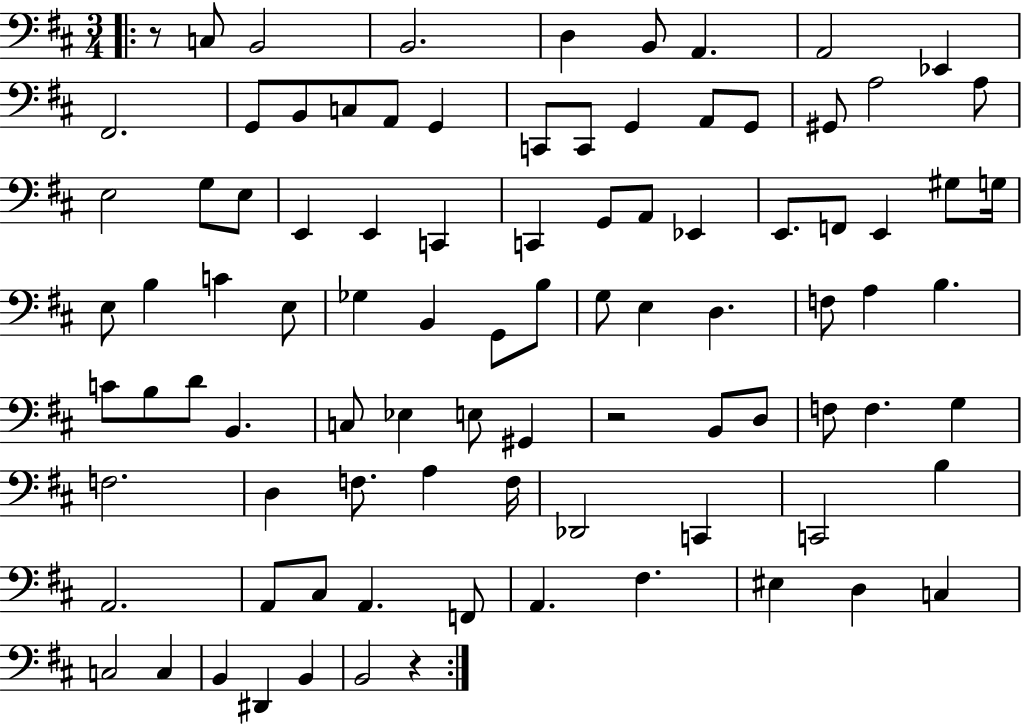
R/e C3/e B2/h B2/h. D3/q B2/e A2/q. A2/h Eb2/q F#2/h. G2/e B2/e C3/e A2/e G2/q C2/e C2/e G2/q A2/e G2/e G#2/e A3/h A3/e E3/h G3/e E3/e E2/q E2/q C2/q C2/q G2/e A2/e Eb2/q E2/e. F2/e E2/q G#3/e G3/s E3/e B3/q C4/q E3/e Gb3/q B2/q G2/e B3/e G3/e E3/q D3/q. F3/e A3/q B3/q. C4/e B3/e D4/e B2/q. C3/e Eb3/q E3/e G#2/q R/h B2/e D3/e F3/e F3/q. G3/q F3/h. D3/q F3/e. A3/q F3/s Db2/h C2/q C2/h B3/q A2/h. A2/e C#3/e A2/q. F2/e A2/q. F#3/q. E#3/q D3/q C3/q C3/h C3/q B2/q D#2/q B2/q B2/h R/q